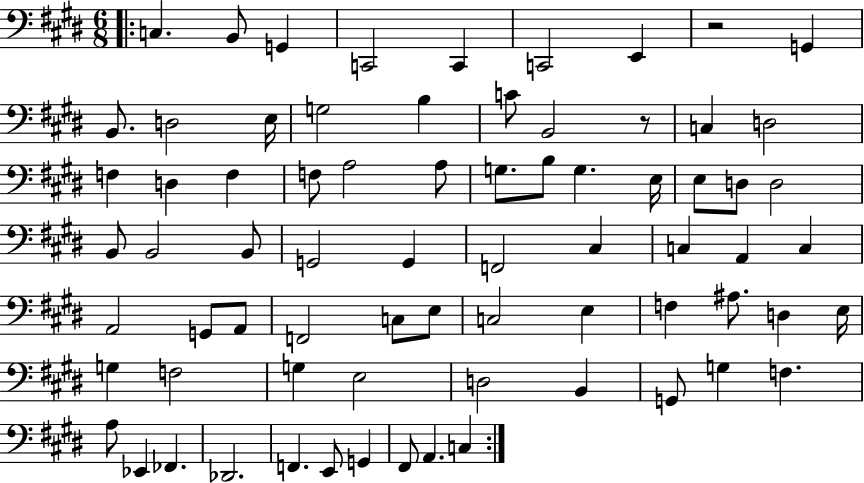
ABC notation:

X:1
T:
M:6/8
L:1/8
K:E clef=bass
|: =C,3 B,, =G,,2 | =C,,4 =C,,2 | =C,,4 E,,2 | z4 =G,,2 |
B,,3/2 =D,4 E,/2 | =G,4 B,2 | =C B,,4 z | =C,2 =D,4 |
=F,2 =D,2 =F,2 | =F, A,4 A, | =G,3/2 B, =G,3 E,/2 | E, =D, =D,4 |
B,, B,,4 B,, | =G,,4 =G,,2 | =F,,4 C,2 | =C,2 A,,2 =C,2 |
A,,4 =G,, A,, | =F,,4 =C, E, | =C,4 E,2 | =F,2 ^A,3/2 =D,2 E,/2 |
=G,2 =F,4 | =G,2 E,4 | =D,4 B,,2 | =G,, =G,2 =F,3 |
A, _E,,2 _F,,3 | _D,,6 | =F,,3 E,, =G,,2 | F,, A,,3 =C,2 :|